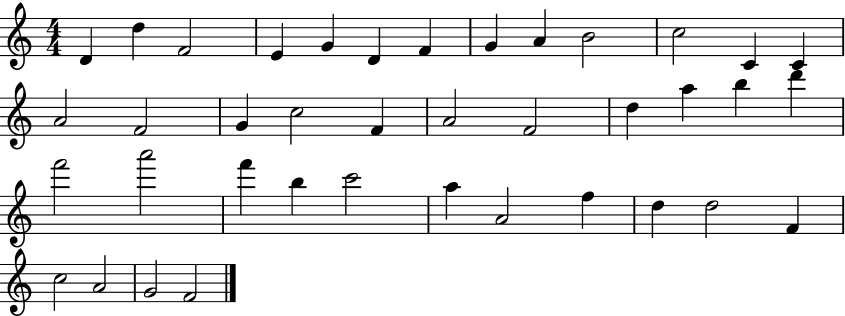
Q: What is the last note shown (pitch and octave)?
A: F4